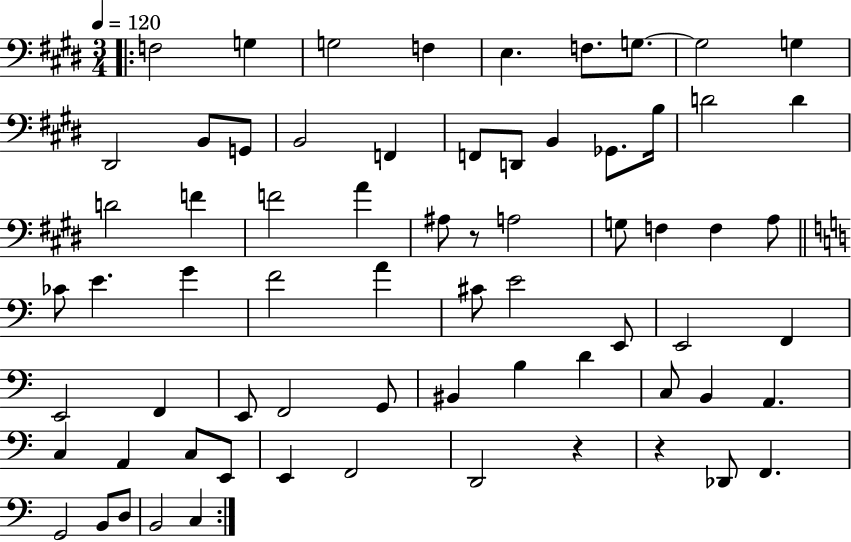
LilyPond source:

{
  \clef bass
  \numericTimeSignature
  \time 3/4
  \key e \major
  \tempo 4 = 120
  \repeat volta 2 { \bar ".|:" f2 g4 | g2 f4 | e4. f8. g8.~ | g2 g4 | \break dis,2 b,8 g,8 | b,2 f,4 | f,8 d,8 b,4 ges,8. b16 | d'2 d'4 | \break d'2 f'4 | f'2 a'4 | ais8 r8 a2 | g8 f4 f4 a8 | \break \bar "||" \break \key c \major ces'8 e'4. g'4 | f'2 a'4 | cis'8 e'2 e,8 | e,2 f,4 | \break e,2 f,4 | e,8 f,2 g,8 | bis,4 b4 d'4 | c8 b,4 a,4. | \break c4 a,4 c8 e,8 | e,4 f,2 | d,2 r4 | r4 des,8 f,4. | \break g,2 b,8 d8 | b,2 c4 | }
}